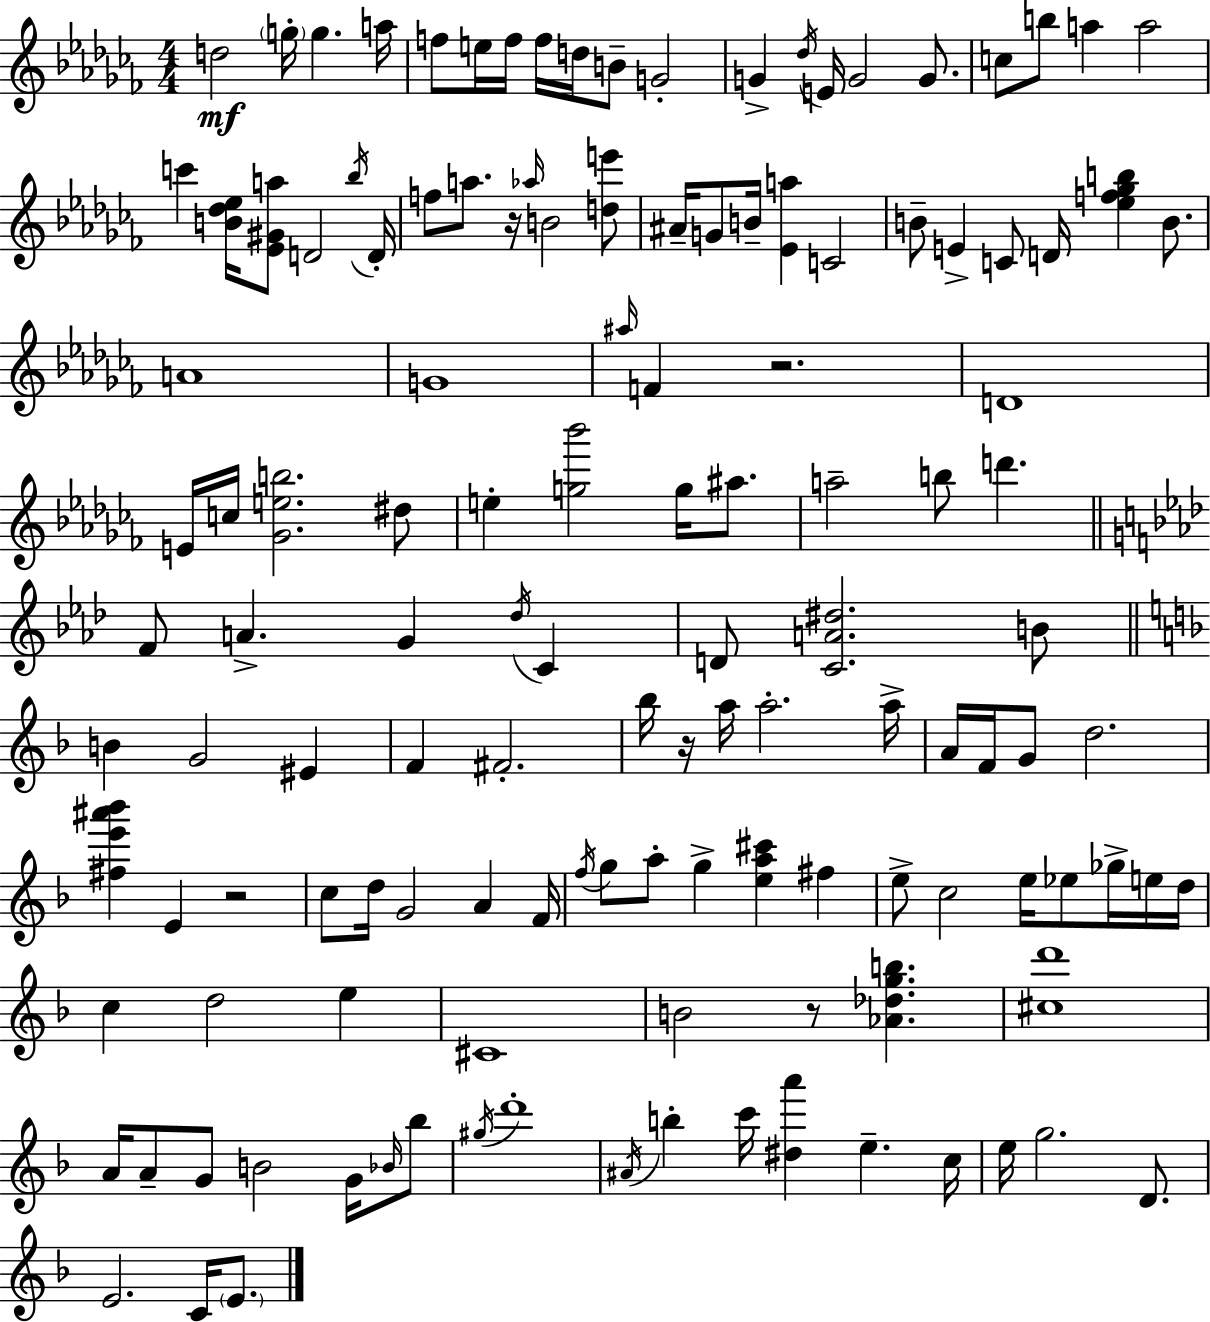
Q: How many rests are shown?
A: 5